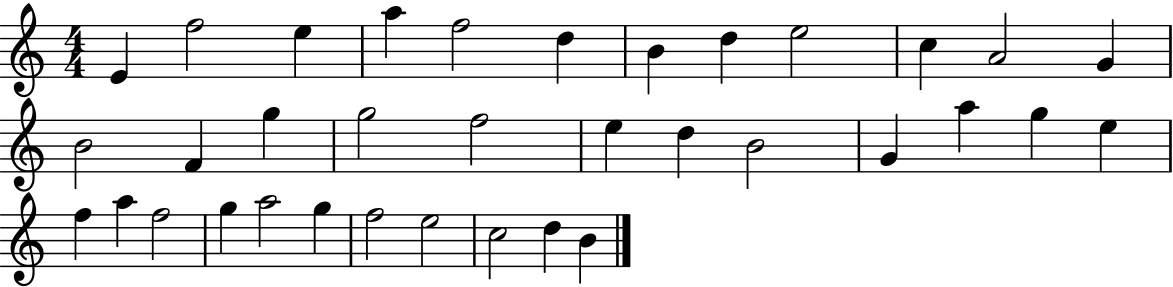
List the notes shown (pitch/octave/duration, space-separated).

E4/q F5/h E5/q A5/q F5/h D5/q B4/q D5/q E5/h C5/q A4/h G4/q B4/h F4/q G5/q G5/h F5/h E5/q D5/q B4/h G4/q A5/q G5/q E5/q F5/q A5/q F5/h G5/q A5/h G5/q F5/h E5/h C5/h D5/q B4/q